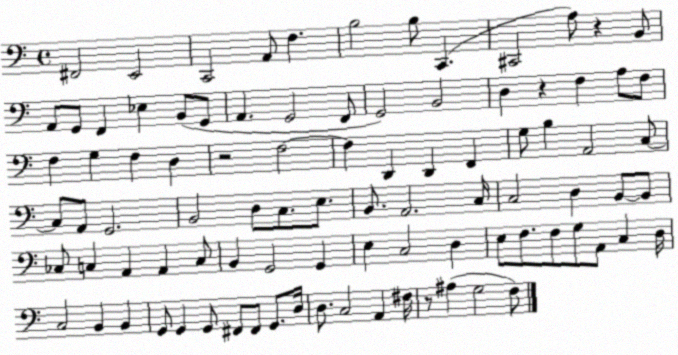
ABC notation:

X:1
T:
M:C
L:1/8
K:C clef=bass
^F,,4 E,,4 | C,,4 A,, F,3 | B,4 B, (C,,3 | ^C,,4 A,) z2 B,, |
A,, G,, F,,2 _E,2 (B,, G,, | A,,3 G,,4 F,, | G,,4) B,,4 | D,2 z2 F,2 A, F, |
F,2 G,2 F,2 D,2 | z4 F,4- | F,2 D,,2 D,,2 F,,2 | G, B,2 A,,4 C,- |
C, A,, G,,6 | B,,4 D, C,3/2 E,3/2 | B,,3/2 A,,6 C,/2 | C,4 D,2 B,,- B,, |
_C, =C,2 A,,2 A,,2 =C, | B,,2 G,,4 G,,2 | E,2 C,4 D,2 | E, F,3/2 F, G, A,, C,2 D,/2 |
C,4 B,,2 B,,2 | G,, G,,2 G,, ^F,, ^F,, G,,3/2 D,/2 | D,3/2 C,4 A,,2 ^F,/2 | z (^A,2 G,4 F,) |]